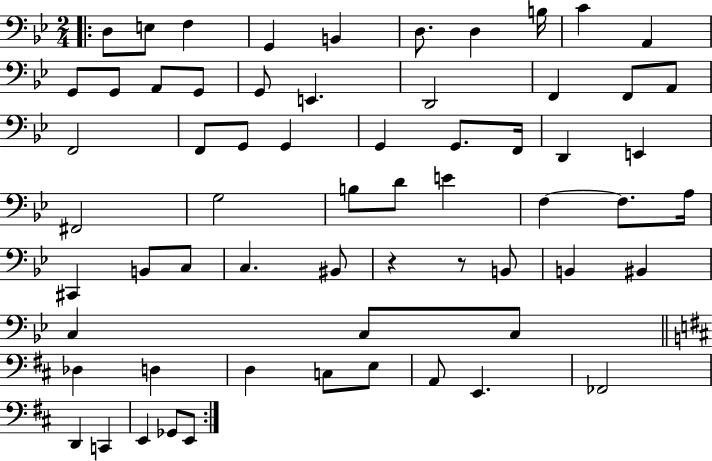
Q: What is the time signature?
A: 2/4